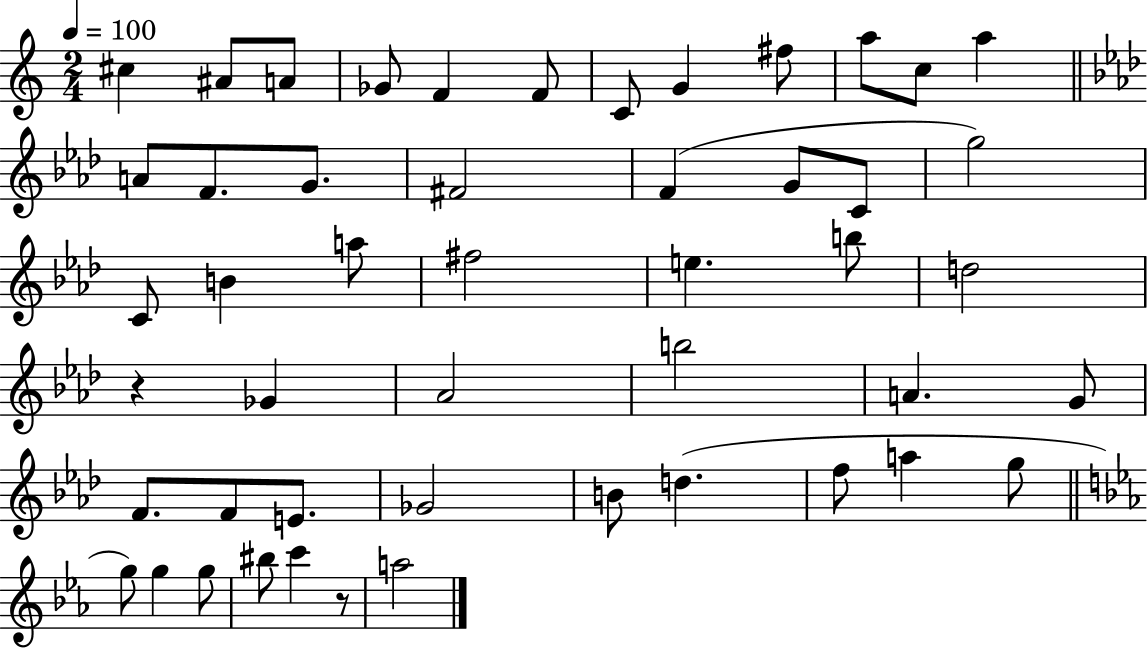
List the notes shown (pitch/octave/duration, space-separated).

C#5/q A#4/e A4/e Gb4/e F4/q F4/e C4/e G4/q F#5/e A5/e C5/e A5/q A4/e F4/e. G4/e. F#4/h F4/q G4/e C4/e G5/h C4/e B4/q A5/e F#5/h E5/q. B5/e D5/h R/q Gb4/q Ab4/h B5/h A4/q. G4/e F4/e. F4/e E4/e. Gb4/h B4/e D5/q. F5/e A5/q G5/e G5/e G5/q G5/e B#5/e C6/q R/e A5/h